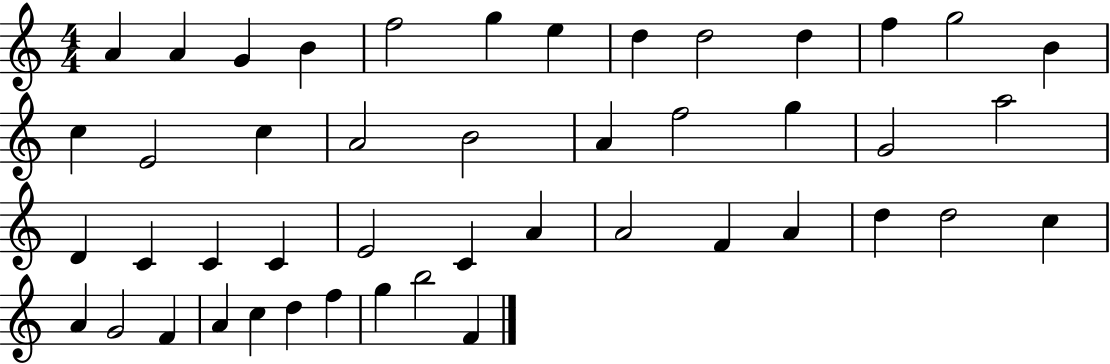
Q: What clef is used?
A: treble